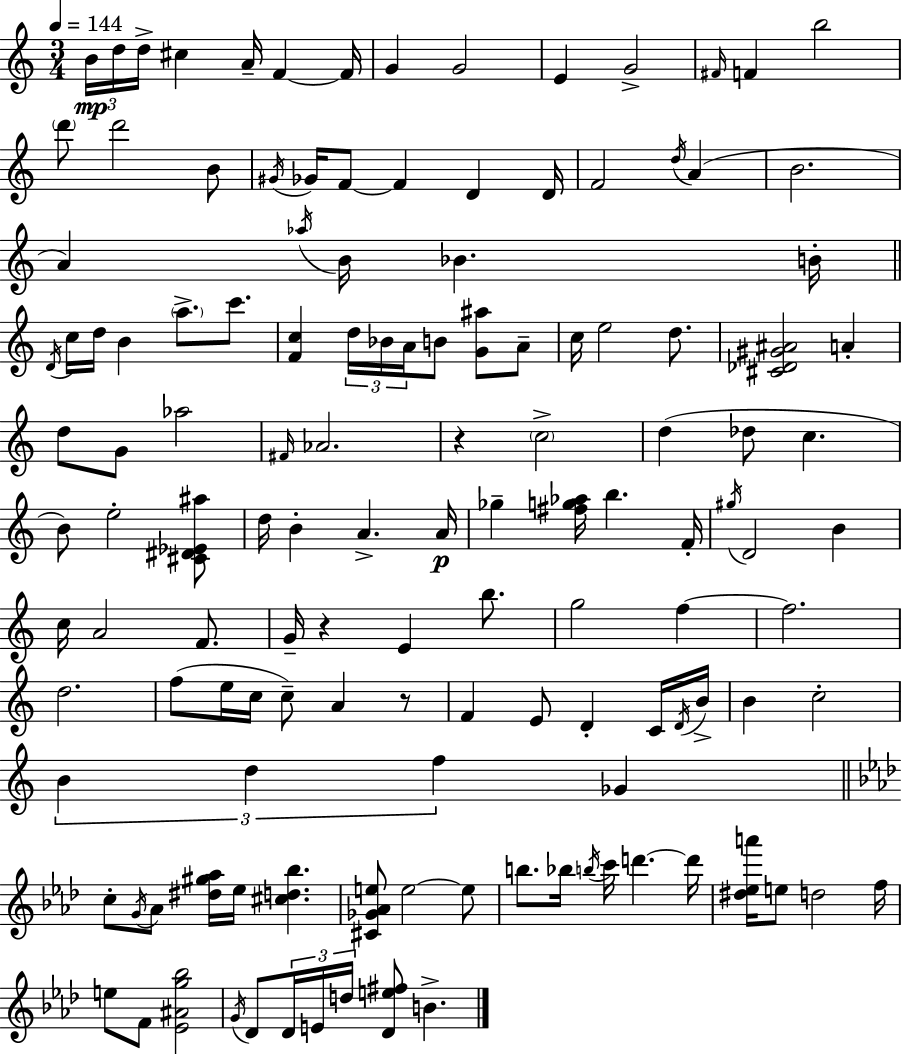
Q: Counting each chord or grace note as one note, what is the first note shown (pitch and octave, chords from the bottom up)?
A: B4